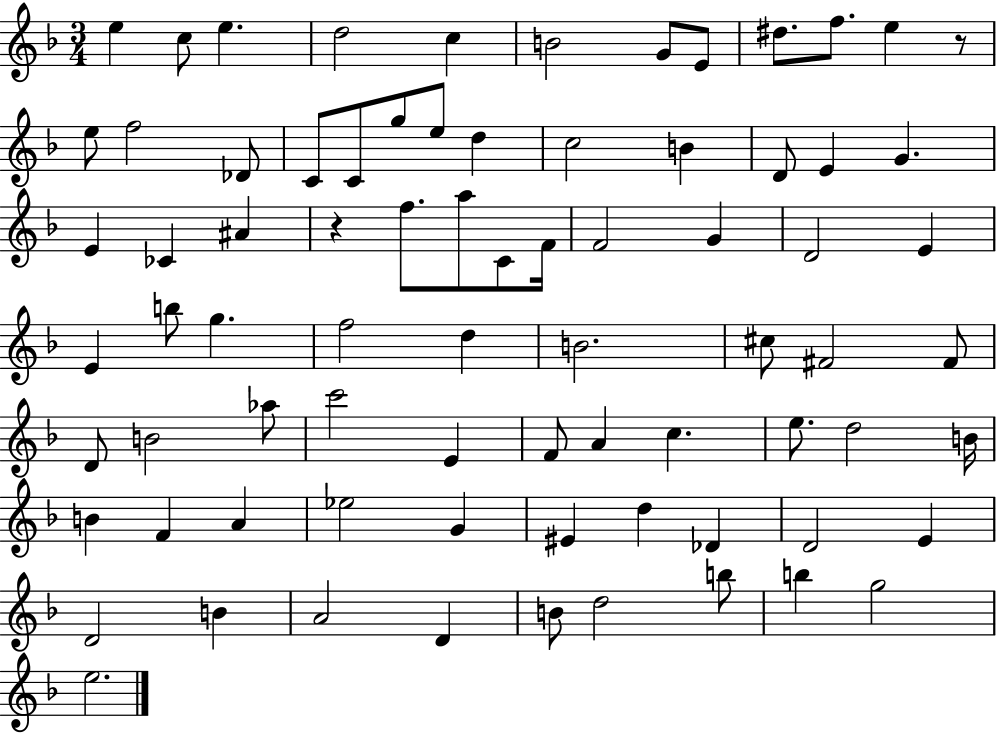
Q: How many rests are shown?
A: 2